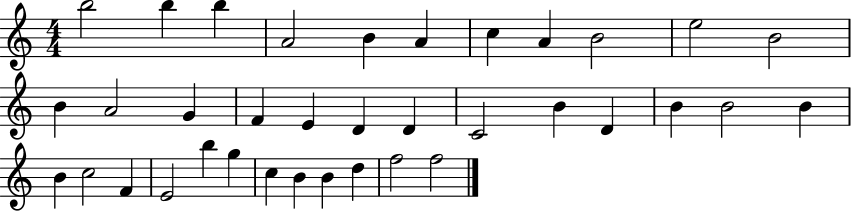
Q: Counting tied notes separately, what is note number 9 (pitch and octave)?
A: B4